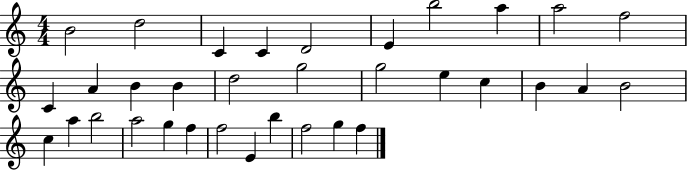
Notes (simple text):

B4/h D5/h C4/q C4/q D4/h E4/q B5/h A5/q A5/h F5/h C4/q A4/q B4/q B4/q D5/h G5/h G5/h E5/q C5/q B4/q A4/q B4/h C5/q A5/q B5/h A5/h G5/q F5/q F5/h E4/q B5/q F5/h G5/q F5/q